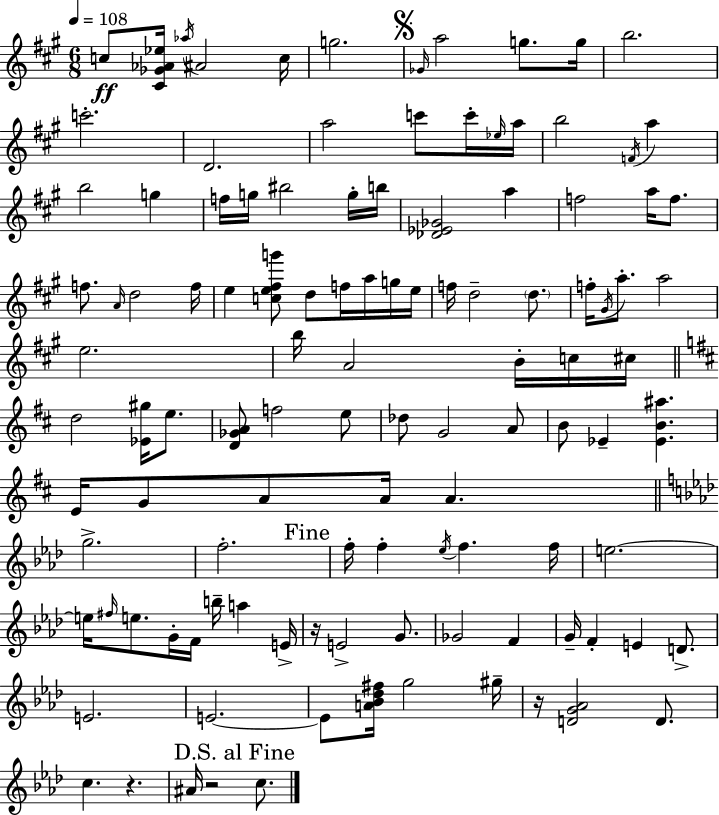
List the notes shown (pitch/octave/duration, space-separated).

C5/e [C#4,Gb4,Ab4,Eb5]/s {Ab5/s} A#4/h C5/s G5/h. {Gb4/s} A5/h G5/e. G5/s B5/h. C6/h. D4/h. A5/h C6/e C6/s {Eb5/s} A5/s B5/h {F4/s} A5/q B5/h G5/q F5/s G5/s B#5/h G5/s B5/s [Db4,Eb4,Gb4]/h A5/q F5/h A5/s F5/e. F5/e. {A4/s} D5/h F5/s E5/q [C5,E5,F#5,G6]/e D5/e F5/s A5/s G5/s E5/s F5/s D5/h D5/e. F5/s {G#4/s} A5/e. A5/h E5/h. B5/s A4/h B4/s C5/s C#5/s D5/h [Eb4,G#5]/s E5/e. [D4,Gb4,A4]/e F5/h E5/e Db5/e G4/h A4/e B4/e Eb4/q [Eb4,B4,A#5]/q. E4/s G4/e A4/e A4/s A4/q. G5/h. F5/h. F5/s F5/q {Eb5/s} F5/q. F5/s E5/h. E5/s {F#5/s} E5/e. G4/s F4/s B5/s A5/q E4/s R/s E4/h G4/e. Gb4/h F4/q G4/s F4/q E4/q D4/e. E4/h. E4/h. E4/e [A4,Bb4,Db5,F#5]/s G5/h G#5/s R/s [D4,G4,Ab4]/h D4/e. C5/q. R/q. A#4/s R/h C5/e.